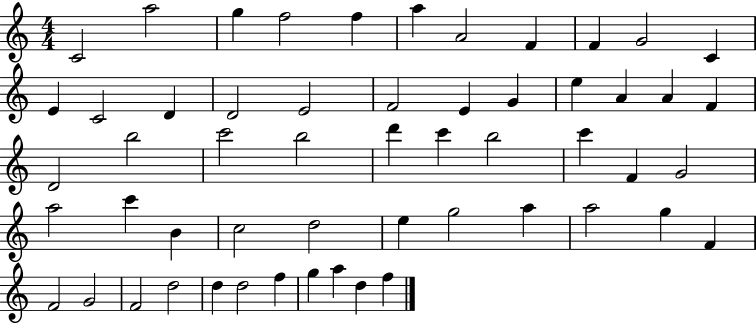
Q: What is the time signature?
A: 4/4